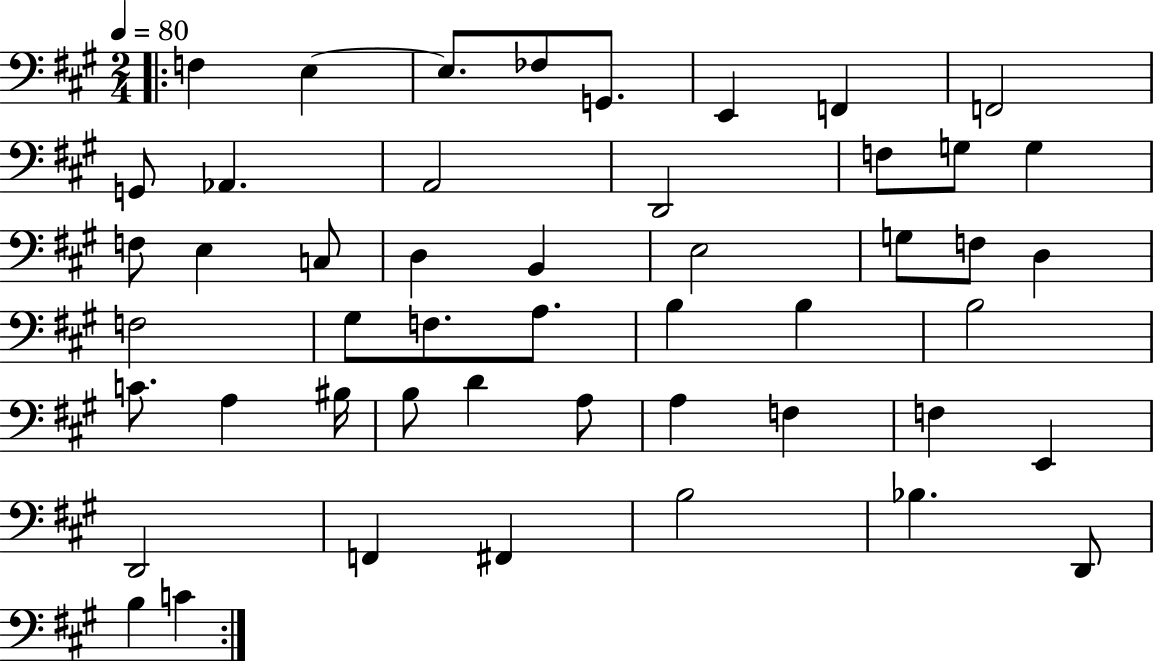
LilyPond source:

{
  \clef bass
  \numericTimeSignature
  \time 2/4
  \key a \major
  \tempo 4 = 80
  \repeat volta 2 { \bar ".|:" f4 e4~ | e8. fes8 g,8. | e,4 f,4 | f,2 | \break g,8 aes,4. | a,2 | d,2 | f8 g8 g4 | \break f8 e4 c8 | d4 b,4 | e2 | g8 f8 d4 | \break f2 | gis8 f8. a8. | b4 b4 | b2 | \break c'8. a4 bis16 | b8 d'4 a8 | a4 f4 | f4 e,4 | \break d,2 | f,4 fis,4 | b2 | bes4. d,8 | \break b4 c'4 | }
}